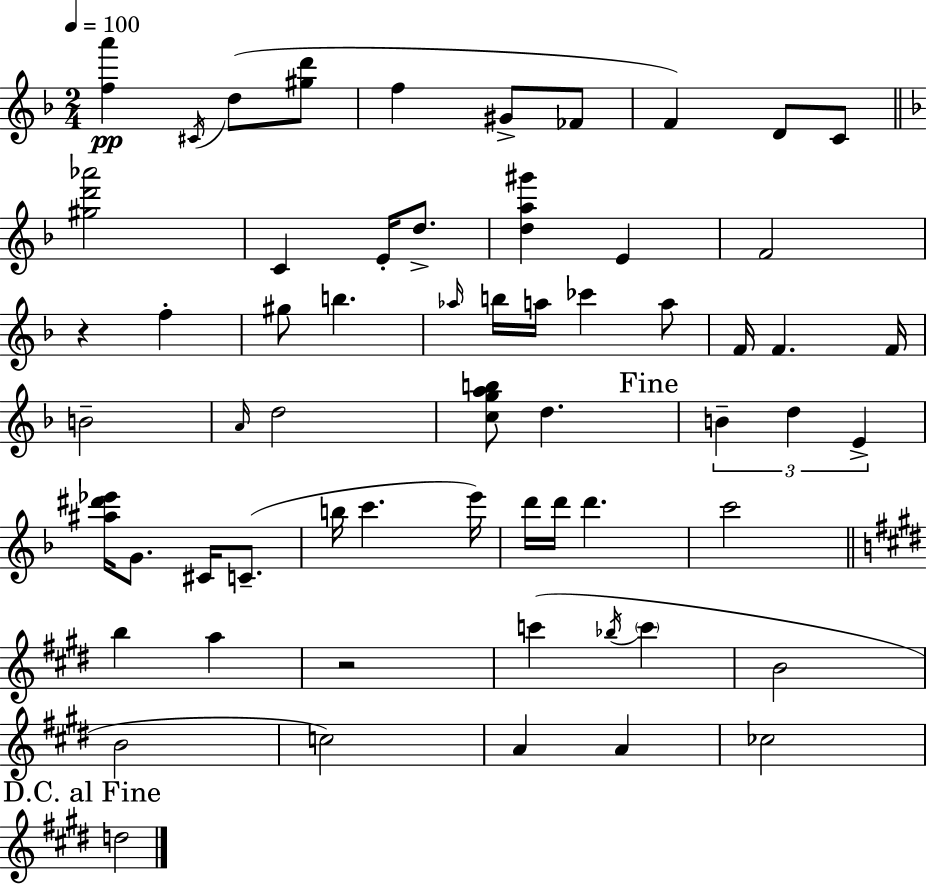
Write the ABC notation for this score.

X:1
T:
M:2/4
L:1/8
Q:1/4=100
K:Dm
!pp![fa']2 {/^C/2} (d [^gd'] | f2 !accent!^G _F | F2) D C ||
K:F
[^gd'_a']4 | C2 .E/2 !accent!d3/2 | [da^g']2 E2 | F4 |
z2 .f2 | ^g =b3 | {_a/2} =b/2 =a/2 _c'2 =a | F/2 F3 F/2 |
!tenuto!=B4 | {A/2} d4 | [cga=b] d3 "^Fine"| (3!tenuto!=B2 d2 !accent!E2 |
[^a^d'_e']/2 G3/2 ^C/2 (!tenuto!=C3/2 | =b/2 c'3 e'/2) | d'/2 d'/2 d'3 | c'4 ||
K:E
b2 a2 | z4 | (=c'2 {/_b/2} =c'2 | B4 |
B4 | =c4) | A2 A2 | _c4 |
=d4 "^D.C. al Fine"|]